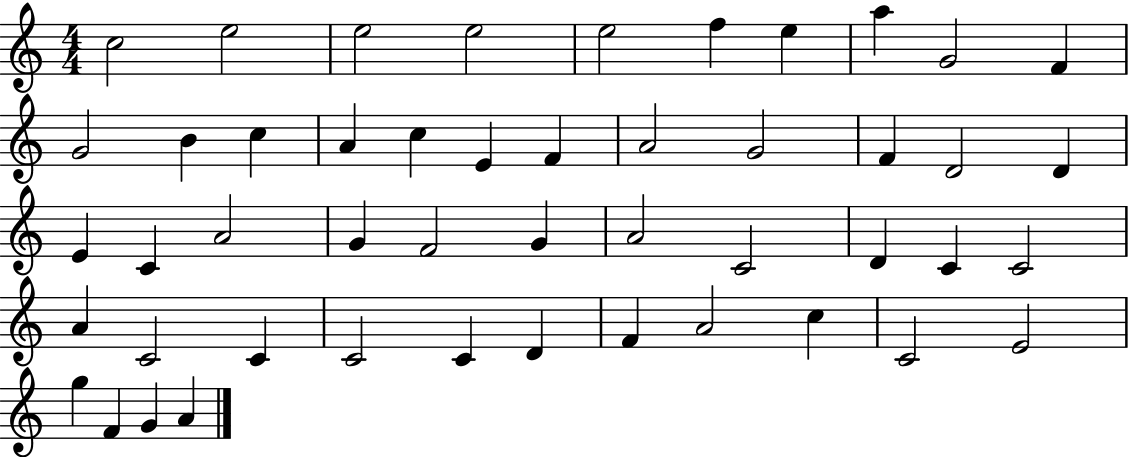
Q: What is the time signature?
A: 4/4